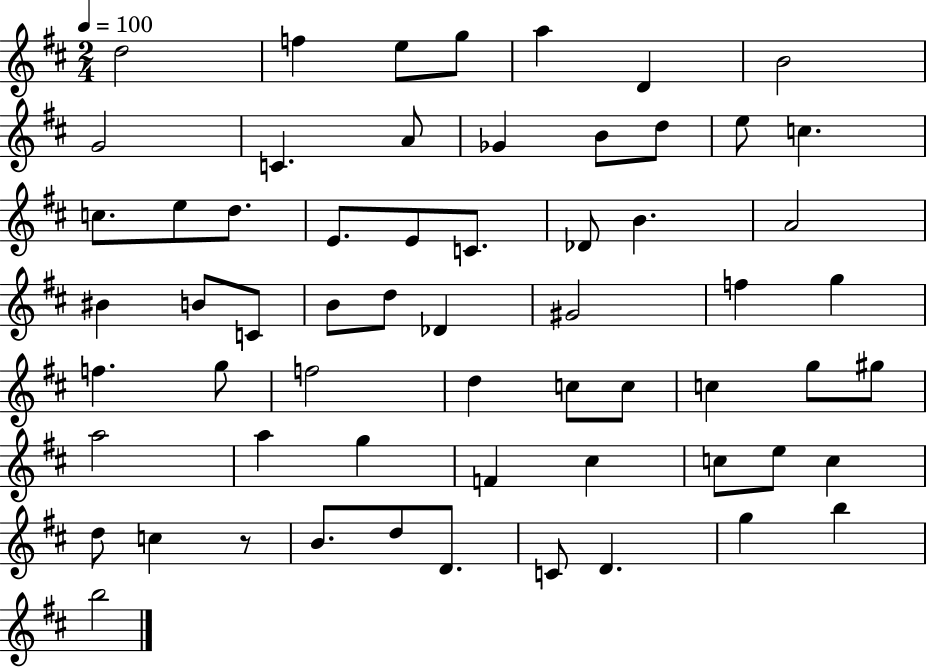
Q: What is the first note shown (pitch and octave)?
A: D5